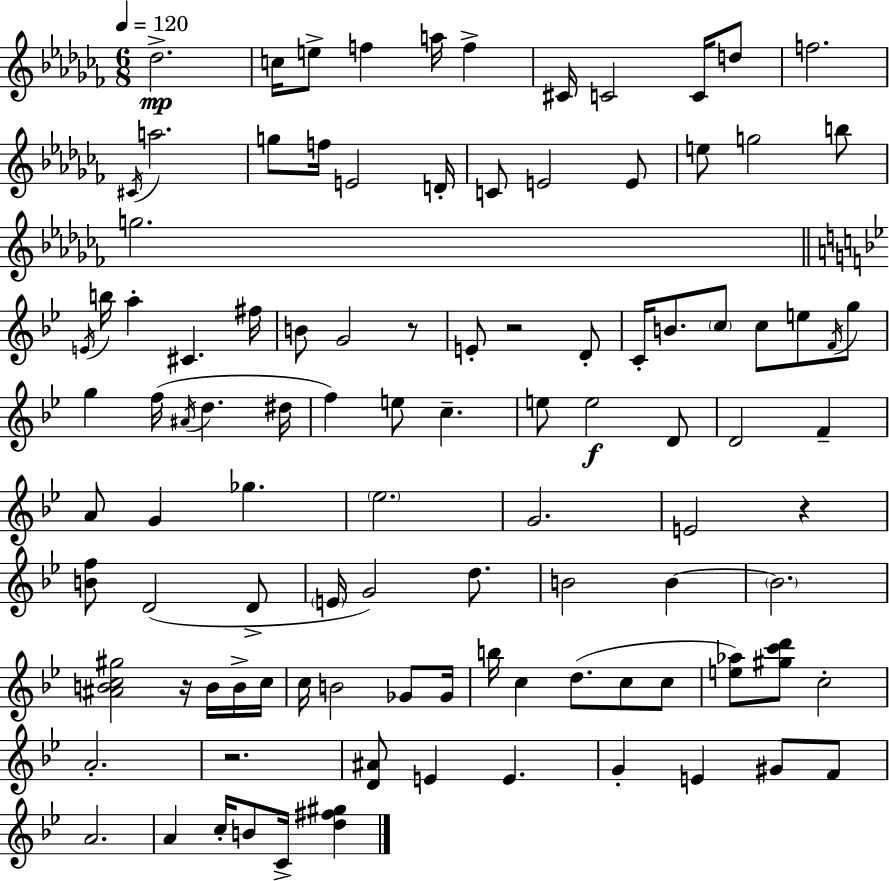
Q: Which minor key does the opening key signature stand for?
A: Ab minor